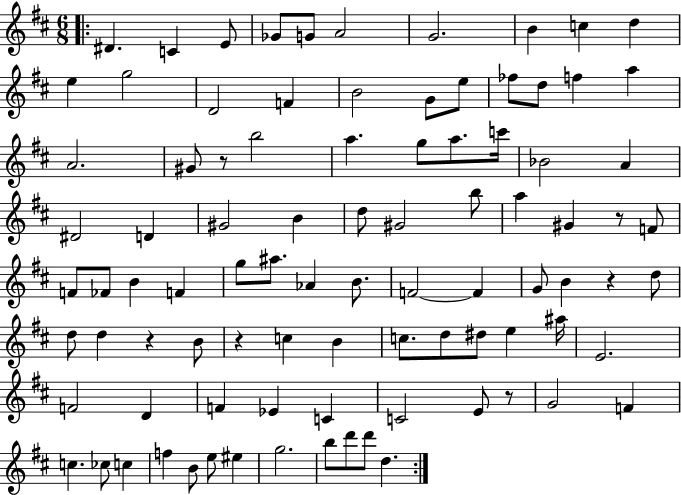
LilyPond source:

{
  \clef treble
  \numericTimeSignature
  \time 6/8
  \key d \major
  \repeat volta 2 { \bar ".|:" dis'4. c'4 e'8 | ges'8 g'8 a'2 | g'2. | b'4 c''4 d''4 | \break e''4 g''2 | d'2 f'4 | b'2 g'8 e''8 | fes''8 d''8 f''4 a''4 | \break a'2. | gis'8 r8 b''2 | a''4. g''8 a''8. c'''16 | bes'2 a'4 | \break dis'2 d'4 | gis'2 b'4 | d''8 gis'2 b''8 | a''4 gis'4 r8 f'8 | \break f'8 fes'8 b'4 f'4 | g''8 ais''8. aes'4 b'8. | f'2~ f'4 | g'8 b'4 r4 d''8 | \break d''8 d''4 r4 b'8 | r4 c''4 b'4 | c''8. d''8 dis''8 e''4 ais''16 | e'2. | \break f'2 d'4 | f'4 ees'4 c'4 | c'2 e'8 r8 | g'2 f'4 | \break c''4. ces''8 c''4 | f''4 b'8 e''8 eis''4 | g''2. | b''8 d'''8 d'''8 d''4. | \break }
}